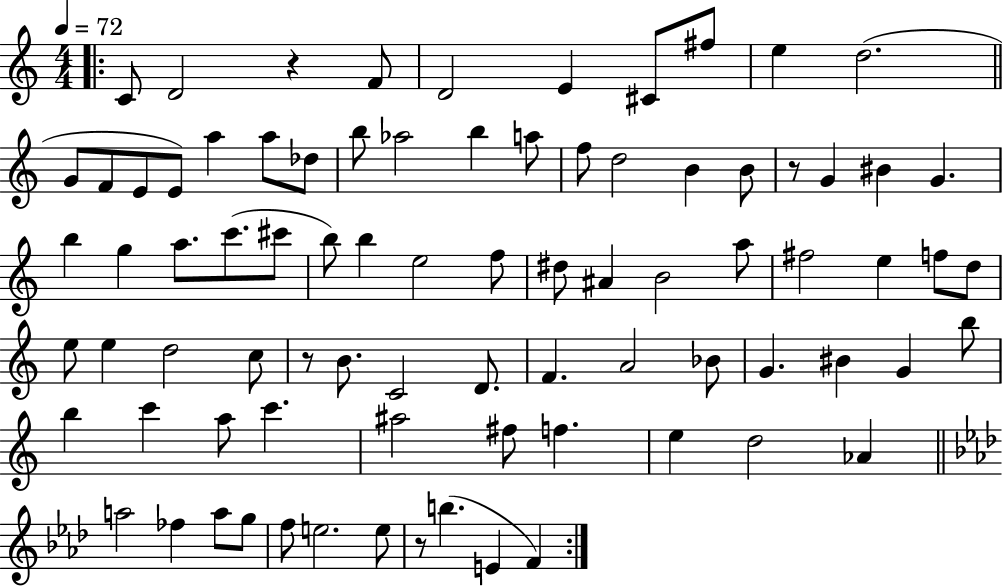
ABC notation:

X:1
T:
M:4/4
L:1/8
Q:1/4=72
K:C
|: C D4 z2 F | D4 E2 ^C ^f | e2 (d6 ||
K:C
G F E E) a2 a _d | b _a4 b2 =a | f d4 B2 B | z G2 ^B2 G3 |
b2 g2 a3/2 (c'3/2 ^c' | b) b2 e4 f | ^d ^A2 B4 =a | ^f4 e2 =f d |
e e2 d4 c | z B3/2 C4 D3/2 | F3 A4 _B | G3 ^B2 G2 =b |
b2 c'2 a c'3 | ^a4 ^f =f3 | e2 d4 _A2 ||
K:Ab
=a4 _f2 =a g | f =e6 =e | z (=b3 =E2 F2) :|